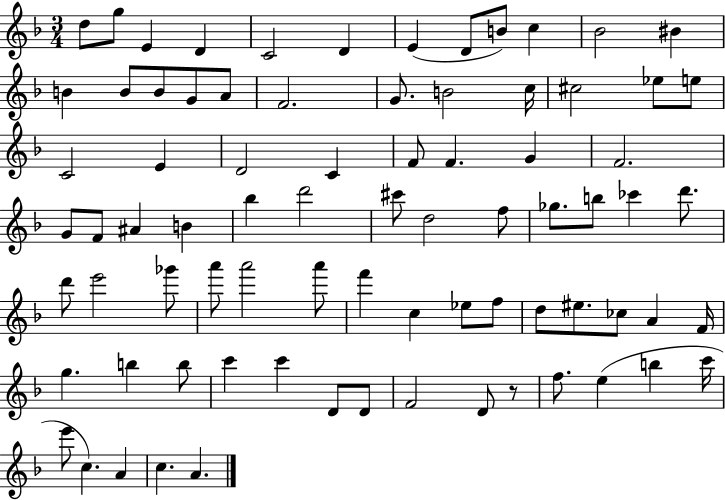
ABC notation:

X:1
T:
M:3/4
L:1/8
K:F
d g E2 D2 | C4 D2 | (E2 D =B) c2 | B4 ^B2 |
=B2 =B =B G A | F6 | G3/2 =B4 c/2 | ^c4 _e =e |
C4 E2 | D4 C2 | F F3 G2 | F6 |
G F ^A2 =B2 | b2 d'4 | ^c' d4 f | _g3/2 =b _c'2 d'3/2 |
d' e'4 _g' | a' a'4 a' | f'2 c2 _e f | d ^e3/2 _c A2 F/2 |
g3 =b2 =b | c'2 c'2 D D | F4 D z | f3/2 (e2 =b2 c'/2 |
e' c3) A2 | c3 A3 |]